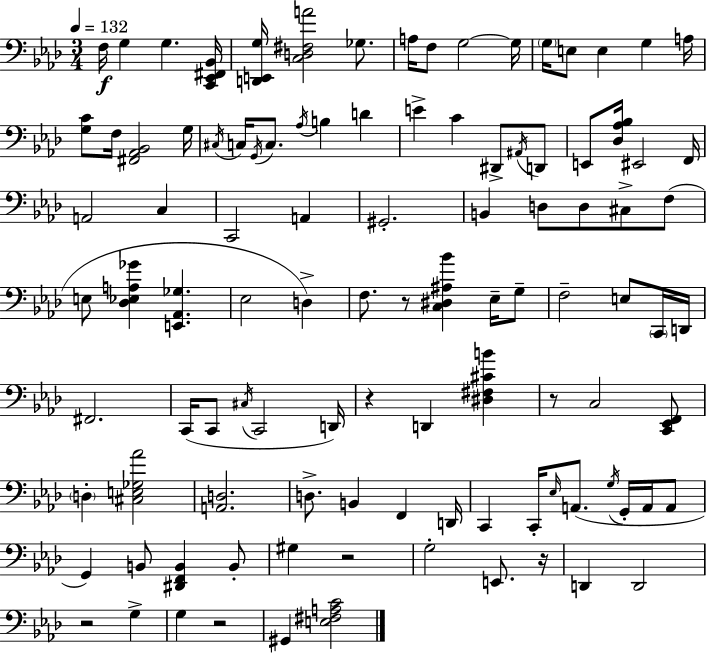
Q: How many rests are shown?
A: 7